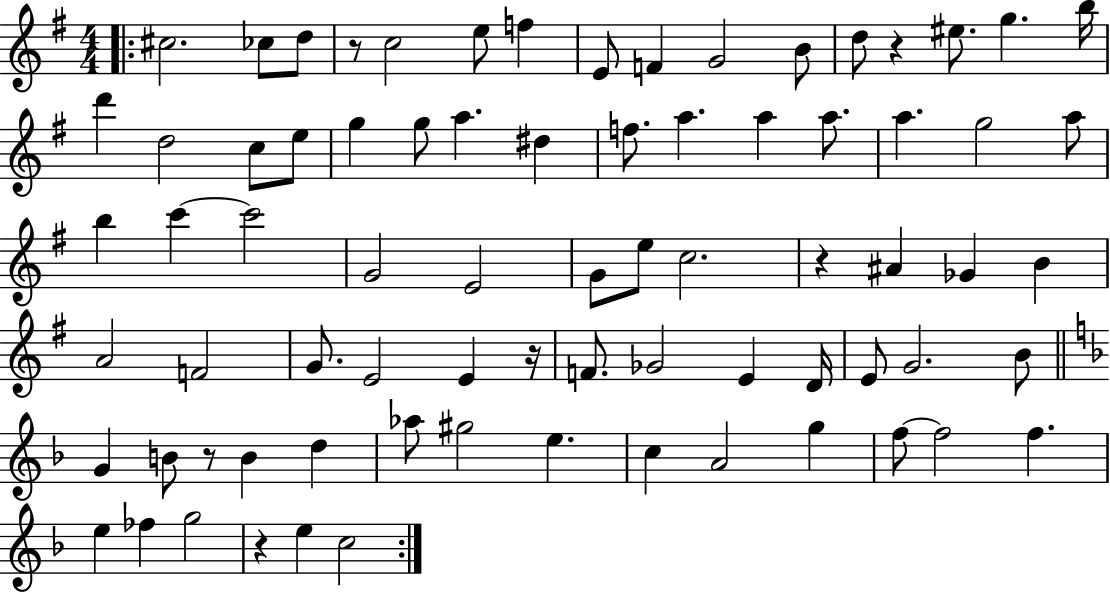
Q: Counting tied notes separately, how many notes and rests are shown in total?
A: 76